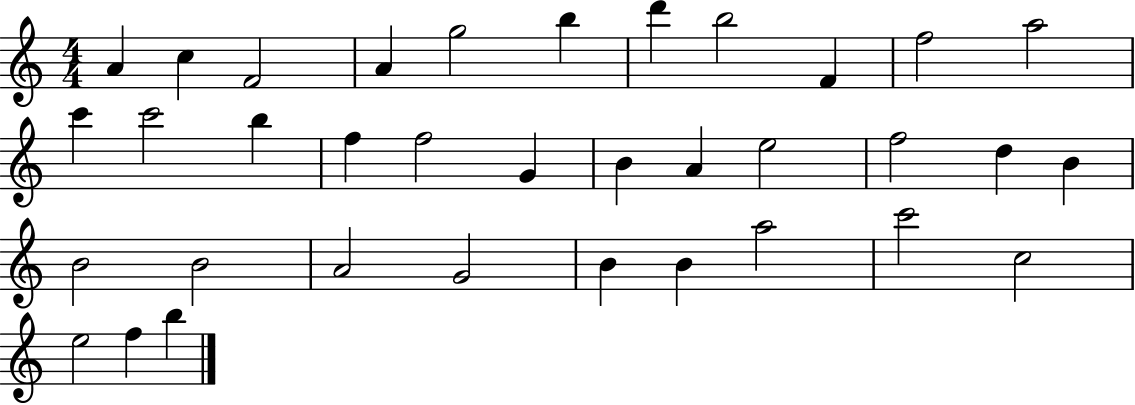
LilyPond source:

{
  \clef treble
  \numericTimeSignature
  \time 4/4
  \key c \major
  a'4 c''4 f'2 | a'4 g''2 b''4 | d'''4 b''2 f'4 | f''2 a''2 | \break c'''4 c'''2 b''4 | f''4 f''2 g'4 | b'4 a'4 e''2 | f''2 d''4 b'4 | \break b'2 b'2 | a'2 g'2 | b'4 b'4 a''2 | c'''2 c''2 | \break e''2 f''4 b''4 | \bar "|."
}